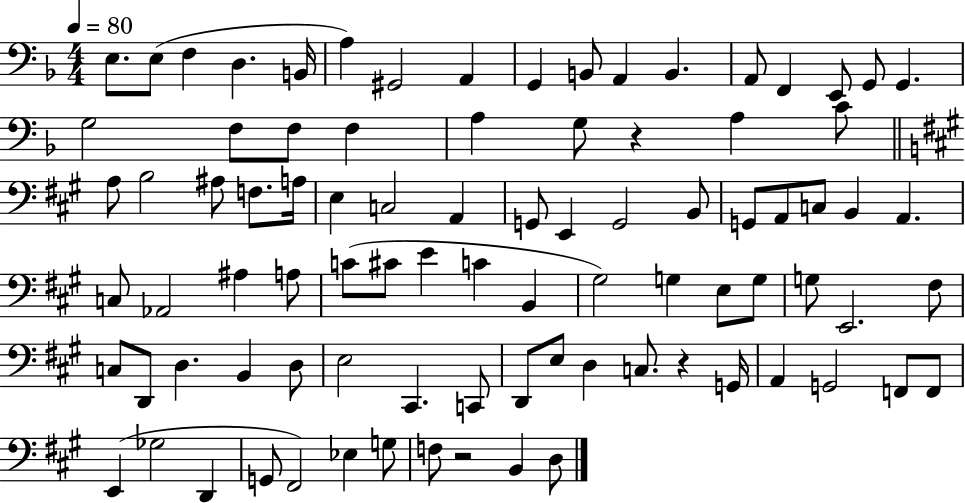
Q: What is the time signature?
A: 4/4